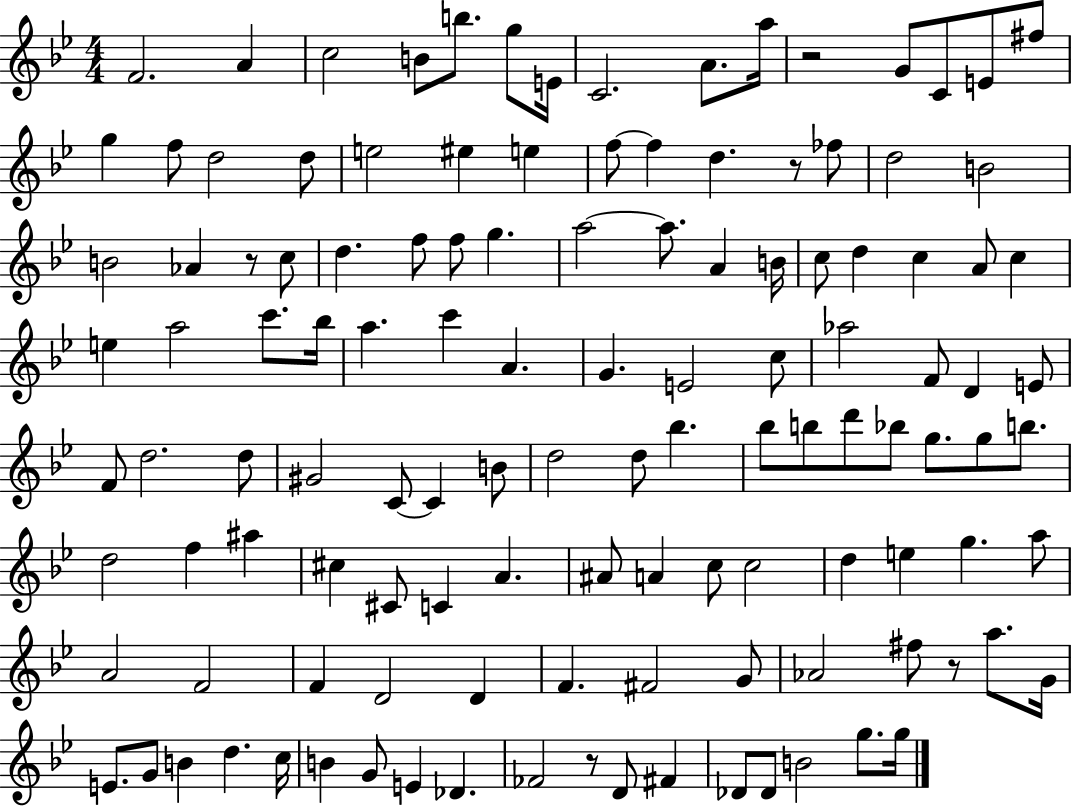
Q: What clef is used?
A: treble